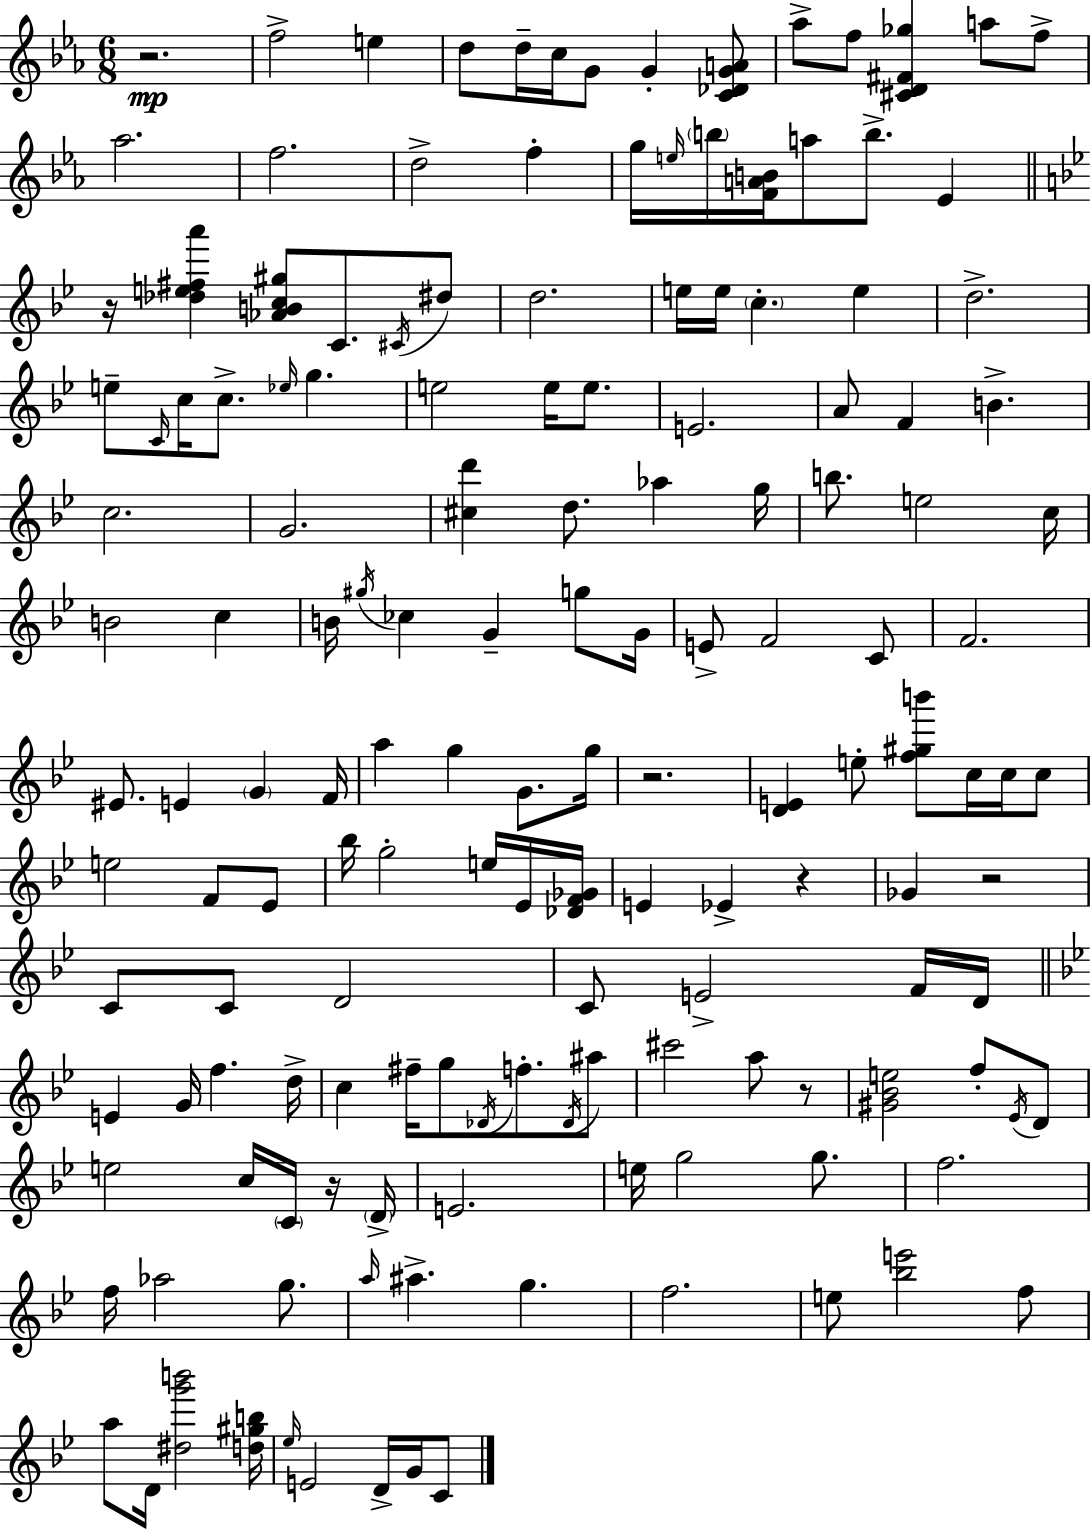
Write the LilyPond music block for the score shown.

{
  \clef treble
  \numericTimeSignature
  \time 6/8
  \key ees \major
  r2.\mp | f''2-> e''4 | d''8 d''16-- c''16 g'8 g'4-. <c' des' g' a'>8 | aes''8-> f''8 <cis' d' fis' ges''>4 a''8 f''8-> | \break aes''2. | f''2. | d''2-> f''4-. | g''16 \grace { e''16 } \parenthesize b''16 <f' a' b'>16 a''8 b''8.-> ees'4 | \break \bar "||" \break \key bes \major r16 <des'' e'' fis'' a'''>4 <aes' b' c'' gis''>8 c'8. \acciaccatura { cis'16 } dis''8 | d''2. | e''16 e''16 \parenthesize c''4.-. e''4 | d''2.-> | \break e''8-- \grace { c'16 } c''16 c''8.-> \grace { ees''16 } g''4. | e''2 e''16 e''8. | e'2. | a'8 f'4 b'4.-> | \break c''2. | g'2. | <cis'' d'''>4 d''8. aes''4 g''16 | b''8. e''2 c''16 | \break b'2 c''4 | b'16 \acciaccatura { gis''16 } ces''4 g'4-- g''8 g'16 | e'8-> f'2 c'8 | f'2. | \break eis'8. e'4 \parenthesize g'4 f'16 | a''4 g''4 g'8. g''16 | r2. | <d' e'>4 e''8-. <f'' gis'' b'''>8 c''16 c''16 c''8 | \break e''2 f'8 ees'8 | bes''16 g''2-. e''16 ees'16 <des' f' ges'>16 | e'4 ees'4-> r4 | ges'4 r2 | \break c'8 c'8 d'2 | c'8 e'2-> f'16 d'16 | \bar "||" \break \key g \minor e'4 g'16 f''4. d''16-> | c''4 fis''16-- g''8 \acciaccatura { des'16 } f''8.-. \acciaccatura { des'16 } ais''8 | cis'''2 a''8 r8 | <gis' bes' e''>2 f''8-. \acciaccatura { ees'16 } d'8 | \break e''2 c''16 \parenthesize c'16 r16 \parenthesize d'16-> | e'2. | e''16 g''2 g''8. | f''2. | \break f''16 aes''2 g''8. | \grace { a''16 } ais''4.-> g''4. | f''2. | e''8 <bes'' e'''>2 f''8 | \break a''8 d'16 <dis'' g''' b'''>2 <d'' gis'' b''>16 | \grace { ees''16 } e'2 d'16-> g'16 c'8 | \bar "|."
}